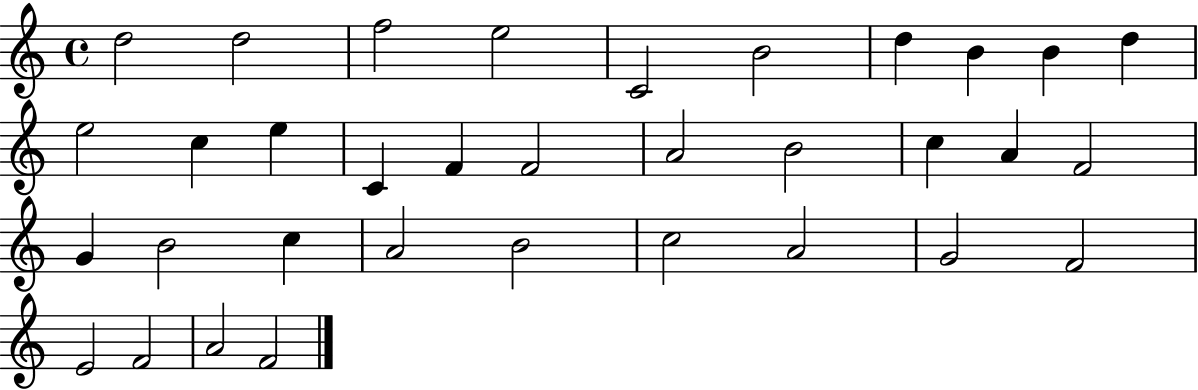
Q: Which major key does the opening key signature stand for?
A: C major